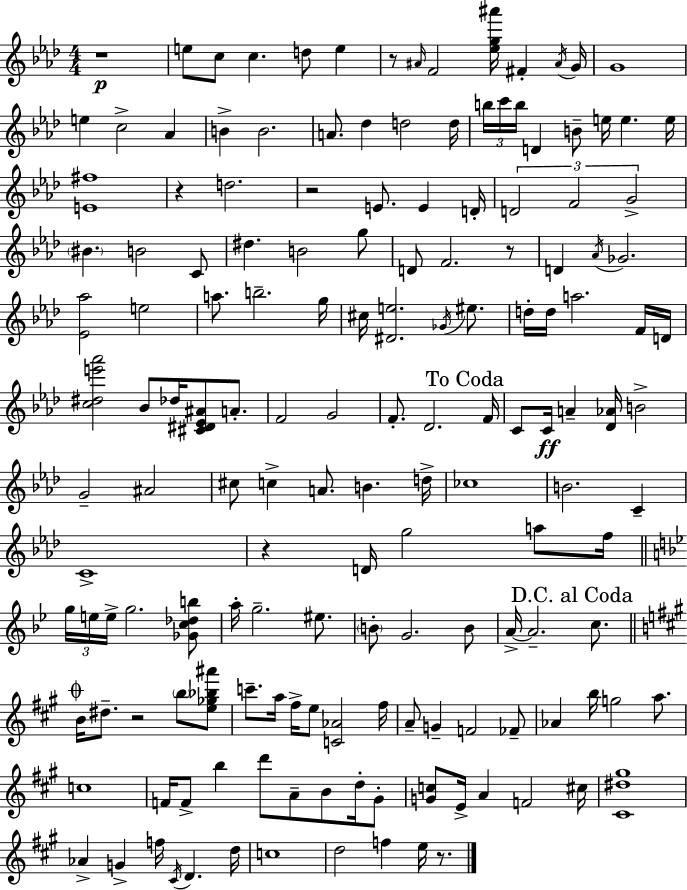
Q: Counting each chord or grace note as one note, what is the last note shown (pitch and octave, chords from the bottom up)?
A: E5